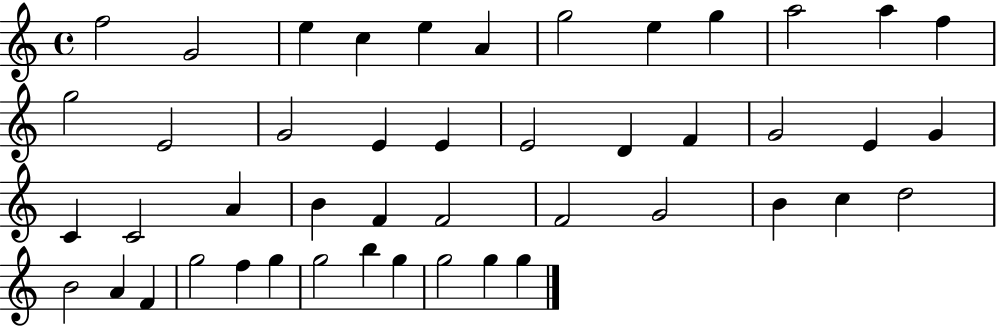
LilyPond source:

{
  \clef treble
  \time 4/4
  \defaultTimeSignature
  \key c \major
  f''2 g'2 | e''4 c''4 e''4 a'4 | g''2 e''4 g''4 | a''2 a''4 f''4 | \break g''2 e'2 | g'2 e'4 e'4 | e'2 d'4 f'4 | g'2 e'4 g'4 | \break c'4 c'2 a'4 | b'4 f'4 f'2 | f'2 g'2 | b'4 c''4 d''2 | \break b'2 a'4 f'4 | g''2 f''4 g''4 | g''2 b''4 g''4 | g''2 g''4 g''4 | \break \bar "|."
}